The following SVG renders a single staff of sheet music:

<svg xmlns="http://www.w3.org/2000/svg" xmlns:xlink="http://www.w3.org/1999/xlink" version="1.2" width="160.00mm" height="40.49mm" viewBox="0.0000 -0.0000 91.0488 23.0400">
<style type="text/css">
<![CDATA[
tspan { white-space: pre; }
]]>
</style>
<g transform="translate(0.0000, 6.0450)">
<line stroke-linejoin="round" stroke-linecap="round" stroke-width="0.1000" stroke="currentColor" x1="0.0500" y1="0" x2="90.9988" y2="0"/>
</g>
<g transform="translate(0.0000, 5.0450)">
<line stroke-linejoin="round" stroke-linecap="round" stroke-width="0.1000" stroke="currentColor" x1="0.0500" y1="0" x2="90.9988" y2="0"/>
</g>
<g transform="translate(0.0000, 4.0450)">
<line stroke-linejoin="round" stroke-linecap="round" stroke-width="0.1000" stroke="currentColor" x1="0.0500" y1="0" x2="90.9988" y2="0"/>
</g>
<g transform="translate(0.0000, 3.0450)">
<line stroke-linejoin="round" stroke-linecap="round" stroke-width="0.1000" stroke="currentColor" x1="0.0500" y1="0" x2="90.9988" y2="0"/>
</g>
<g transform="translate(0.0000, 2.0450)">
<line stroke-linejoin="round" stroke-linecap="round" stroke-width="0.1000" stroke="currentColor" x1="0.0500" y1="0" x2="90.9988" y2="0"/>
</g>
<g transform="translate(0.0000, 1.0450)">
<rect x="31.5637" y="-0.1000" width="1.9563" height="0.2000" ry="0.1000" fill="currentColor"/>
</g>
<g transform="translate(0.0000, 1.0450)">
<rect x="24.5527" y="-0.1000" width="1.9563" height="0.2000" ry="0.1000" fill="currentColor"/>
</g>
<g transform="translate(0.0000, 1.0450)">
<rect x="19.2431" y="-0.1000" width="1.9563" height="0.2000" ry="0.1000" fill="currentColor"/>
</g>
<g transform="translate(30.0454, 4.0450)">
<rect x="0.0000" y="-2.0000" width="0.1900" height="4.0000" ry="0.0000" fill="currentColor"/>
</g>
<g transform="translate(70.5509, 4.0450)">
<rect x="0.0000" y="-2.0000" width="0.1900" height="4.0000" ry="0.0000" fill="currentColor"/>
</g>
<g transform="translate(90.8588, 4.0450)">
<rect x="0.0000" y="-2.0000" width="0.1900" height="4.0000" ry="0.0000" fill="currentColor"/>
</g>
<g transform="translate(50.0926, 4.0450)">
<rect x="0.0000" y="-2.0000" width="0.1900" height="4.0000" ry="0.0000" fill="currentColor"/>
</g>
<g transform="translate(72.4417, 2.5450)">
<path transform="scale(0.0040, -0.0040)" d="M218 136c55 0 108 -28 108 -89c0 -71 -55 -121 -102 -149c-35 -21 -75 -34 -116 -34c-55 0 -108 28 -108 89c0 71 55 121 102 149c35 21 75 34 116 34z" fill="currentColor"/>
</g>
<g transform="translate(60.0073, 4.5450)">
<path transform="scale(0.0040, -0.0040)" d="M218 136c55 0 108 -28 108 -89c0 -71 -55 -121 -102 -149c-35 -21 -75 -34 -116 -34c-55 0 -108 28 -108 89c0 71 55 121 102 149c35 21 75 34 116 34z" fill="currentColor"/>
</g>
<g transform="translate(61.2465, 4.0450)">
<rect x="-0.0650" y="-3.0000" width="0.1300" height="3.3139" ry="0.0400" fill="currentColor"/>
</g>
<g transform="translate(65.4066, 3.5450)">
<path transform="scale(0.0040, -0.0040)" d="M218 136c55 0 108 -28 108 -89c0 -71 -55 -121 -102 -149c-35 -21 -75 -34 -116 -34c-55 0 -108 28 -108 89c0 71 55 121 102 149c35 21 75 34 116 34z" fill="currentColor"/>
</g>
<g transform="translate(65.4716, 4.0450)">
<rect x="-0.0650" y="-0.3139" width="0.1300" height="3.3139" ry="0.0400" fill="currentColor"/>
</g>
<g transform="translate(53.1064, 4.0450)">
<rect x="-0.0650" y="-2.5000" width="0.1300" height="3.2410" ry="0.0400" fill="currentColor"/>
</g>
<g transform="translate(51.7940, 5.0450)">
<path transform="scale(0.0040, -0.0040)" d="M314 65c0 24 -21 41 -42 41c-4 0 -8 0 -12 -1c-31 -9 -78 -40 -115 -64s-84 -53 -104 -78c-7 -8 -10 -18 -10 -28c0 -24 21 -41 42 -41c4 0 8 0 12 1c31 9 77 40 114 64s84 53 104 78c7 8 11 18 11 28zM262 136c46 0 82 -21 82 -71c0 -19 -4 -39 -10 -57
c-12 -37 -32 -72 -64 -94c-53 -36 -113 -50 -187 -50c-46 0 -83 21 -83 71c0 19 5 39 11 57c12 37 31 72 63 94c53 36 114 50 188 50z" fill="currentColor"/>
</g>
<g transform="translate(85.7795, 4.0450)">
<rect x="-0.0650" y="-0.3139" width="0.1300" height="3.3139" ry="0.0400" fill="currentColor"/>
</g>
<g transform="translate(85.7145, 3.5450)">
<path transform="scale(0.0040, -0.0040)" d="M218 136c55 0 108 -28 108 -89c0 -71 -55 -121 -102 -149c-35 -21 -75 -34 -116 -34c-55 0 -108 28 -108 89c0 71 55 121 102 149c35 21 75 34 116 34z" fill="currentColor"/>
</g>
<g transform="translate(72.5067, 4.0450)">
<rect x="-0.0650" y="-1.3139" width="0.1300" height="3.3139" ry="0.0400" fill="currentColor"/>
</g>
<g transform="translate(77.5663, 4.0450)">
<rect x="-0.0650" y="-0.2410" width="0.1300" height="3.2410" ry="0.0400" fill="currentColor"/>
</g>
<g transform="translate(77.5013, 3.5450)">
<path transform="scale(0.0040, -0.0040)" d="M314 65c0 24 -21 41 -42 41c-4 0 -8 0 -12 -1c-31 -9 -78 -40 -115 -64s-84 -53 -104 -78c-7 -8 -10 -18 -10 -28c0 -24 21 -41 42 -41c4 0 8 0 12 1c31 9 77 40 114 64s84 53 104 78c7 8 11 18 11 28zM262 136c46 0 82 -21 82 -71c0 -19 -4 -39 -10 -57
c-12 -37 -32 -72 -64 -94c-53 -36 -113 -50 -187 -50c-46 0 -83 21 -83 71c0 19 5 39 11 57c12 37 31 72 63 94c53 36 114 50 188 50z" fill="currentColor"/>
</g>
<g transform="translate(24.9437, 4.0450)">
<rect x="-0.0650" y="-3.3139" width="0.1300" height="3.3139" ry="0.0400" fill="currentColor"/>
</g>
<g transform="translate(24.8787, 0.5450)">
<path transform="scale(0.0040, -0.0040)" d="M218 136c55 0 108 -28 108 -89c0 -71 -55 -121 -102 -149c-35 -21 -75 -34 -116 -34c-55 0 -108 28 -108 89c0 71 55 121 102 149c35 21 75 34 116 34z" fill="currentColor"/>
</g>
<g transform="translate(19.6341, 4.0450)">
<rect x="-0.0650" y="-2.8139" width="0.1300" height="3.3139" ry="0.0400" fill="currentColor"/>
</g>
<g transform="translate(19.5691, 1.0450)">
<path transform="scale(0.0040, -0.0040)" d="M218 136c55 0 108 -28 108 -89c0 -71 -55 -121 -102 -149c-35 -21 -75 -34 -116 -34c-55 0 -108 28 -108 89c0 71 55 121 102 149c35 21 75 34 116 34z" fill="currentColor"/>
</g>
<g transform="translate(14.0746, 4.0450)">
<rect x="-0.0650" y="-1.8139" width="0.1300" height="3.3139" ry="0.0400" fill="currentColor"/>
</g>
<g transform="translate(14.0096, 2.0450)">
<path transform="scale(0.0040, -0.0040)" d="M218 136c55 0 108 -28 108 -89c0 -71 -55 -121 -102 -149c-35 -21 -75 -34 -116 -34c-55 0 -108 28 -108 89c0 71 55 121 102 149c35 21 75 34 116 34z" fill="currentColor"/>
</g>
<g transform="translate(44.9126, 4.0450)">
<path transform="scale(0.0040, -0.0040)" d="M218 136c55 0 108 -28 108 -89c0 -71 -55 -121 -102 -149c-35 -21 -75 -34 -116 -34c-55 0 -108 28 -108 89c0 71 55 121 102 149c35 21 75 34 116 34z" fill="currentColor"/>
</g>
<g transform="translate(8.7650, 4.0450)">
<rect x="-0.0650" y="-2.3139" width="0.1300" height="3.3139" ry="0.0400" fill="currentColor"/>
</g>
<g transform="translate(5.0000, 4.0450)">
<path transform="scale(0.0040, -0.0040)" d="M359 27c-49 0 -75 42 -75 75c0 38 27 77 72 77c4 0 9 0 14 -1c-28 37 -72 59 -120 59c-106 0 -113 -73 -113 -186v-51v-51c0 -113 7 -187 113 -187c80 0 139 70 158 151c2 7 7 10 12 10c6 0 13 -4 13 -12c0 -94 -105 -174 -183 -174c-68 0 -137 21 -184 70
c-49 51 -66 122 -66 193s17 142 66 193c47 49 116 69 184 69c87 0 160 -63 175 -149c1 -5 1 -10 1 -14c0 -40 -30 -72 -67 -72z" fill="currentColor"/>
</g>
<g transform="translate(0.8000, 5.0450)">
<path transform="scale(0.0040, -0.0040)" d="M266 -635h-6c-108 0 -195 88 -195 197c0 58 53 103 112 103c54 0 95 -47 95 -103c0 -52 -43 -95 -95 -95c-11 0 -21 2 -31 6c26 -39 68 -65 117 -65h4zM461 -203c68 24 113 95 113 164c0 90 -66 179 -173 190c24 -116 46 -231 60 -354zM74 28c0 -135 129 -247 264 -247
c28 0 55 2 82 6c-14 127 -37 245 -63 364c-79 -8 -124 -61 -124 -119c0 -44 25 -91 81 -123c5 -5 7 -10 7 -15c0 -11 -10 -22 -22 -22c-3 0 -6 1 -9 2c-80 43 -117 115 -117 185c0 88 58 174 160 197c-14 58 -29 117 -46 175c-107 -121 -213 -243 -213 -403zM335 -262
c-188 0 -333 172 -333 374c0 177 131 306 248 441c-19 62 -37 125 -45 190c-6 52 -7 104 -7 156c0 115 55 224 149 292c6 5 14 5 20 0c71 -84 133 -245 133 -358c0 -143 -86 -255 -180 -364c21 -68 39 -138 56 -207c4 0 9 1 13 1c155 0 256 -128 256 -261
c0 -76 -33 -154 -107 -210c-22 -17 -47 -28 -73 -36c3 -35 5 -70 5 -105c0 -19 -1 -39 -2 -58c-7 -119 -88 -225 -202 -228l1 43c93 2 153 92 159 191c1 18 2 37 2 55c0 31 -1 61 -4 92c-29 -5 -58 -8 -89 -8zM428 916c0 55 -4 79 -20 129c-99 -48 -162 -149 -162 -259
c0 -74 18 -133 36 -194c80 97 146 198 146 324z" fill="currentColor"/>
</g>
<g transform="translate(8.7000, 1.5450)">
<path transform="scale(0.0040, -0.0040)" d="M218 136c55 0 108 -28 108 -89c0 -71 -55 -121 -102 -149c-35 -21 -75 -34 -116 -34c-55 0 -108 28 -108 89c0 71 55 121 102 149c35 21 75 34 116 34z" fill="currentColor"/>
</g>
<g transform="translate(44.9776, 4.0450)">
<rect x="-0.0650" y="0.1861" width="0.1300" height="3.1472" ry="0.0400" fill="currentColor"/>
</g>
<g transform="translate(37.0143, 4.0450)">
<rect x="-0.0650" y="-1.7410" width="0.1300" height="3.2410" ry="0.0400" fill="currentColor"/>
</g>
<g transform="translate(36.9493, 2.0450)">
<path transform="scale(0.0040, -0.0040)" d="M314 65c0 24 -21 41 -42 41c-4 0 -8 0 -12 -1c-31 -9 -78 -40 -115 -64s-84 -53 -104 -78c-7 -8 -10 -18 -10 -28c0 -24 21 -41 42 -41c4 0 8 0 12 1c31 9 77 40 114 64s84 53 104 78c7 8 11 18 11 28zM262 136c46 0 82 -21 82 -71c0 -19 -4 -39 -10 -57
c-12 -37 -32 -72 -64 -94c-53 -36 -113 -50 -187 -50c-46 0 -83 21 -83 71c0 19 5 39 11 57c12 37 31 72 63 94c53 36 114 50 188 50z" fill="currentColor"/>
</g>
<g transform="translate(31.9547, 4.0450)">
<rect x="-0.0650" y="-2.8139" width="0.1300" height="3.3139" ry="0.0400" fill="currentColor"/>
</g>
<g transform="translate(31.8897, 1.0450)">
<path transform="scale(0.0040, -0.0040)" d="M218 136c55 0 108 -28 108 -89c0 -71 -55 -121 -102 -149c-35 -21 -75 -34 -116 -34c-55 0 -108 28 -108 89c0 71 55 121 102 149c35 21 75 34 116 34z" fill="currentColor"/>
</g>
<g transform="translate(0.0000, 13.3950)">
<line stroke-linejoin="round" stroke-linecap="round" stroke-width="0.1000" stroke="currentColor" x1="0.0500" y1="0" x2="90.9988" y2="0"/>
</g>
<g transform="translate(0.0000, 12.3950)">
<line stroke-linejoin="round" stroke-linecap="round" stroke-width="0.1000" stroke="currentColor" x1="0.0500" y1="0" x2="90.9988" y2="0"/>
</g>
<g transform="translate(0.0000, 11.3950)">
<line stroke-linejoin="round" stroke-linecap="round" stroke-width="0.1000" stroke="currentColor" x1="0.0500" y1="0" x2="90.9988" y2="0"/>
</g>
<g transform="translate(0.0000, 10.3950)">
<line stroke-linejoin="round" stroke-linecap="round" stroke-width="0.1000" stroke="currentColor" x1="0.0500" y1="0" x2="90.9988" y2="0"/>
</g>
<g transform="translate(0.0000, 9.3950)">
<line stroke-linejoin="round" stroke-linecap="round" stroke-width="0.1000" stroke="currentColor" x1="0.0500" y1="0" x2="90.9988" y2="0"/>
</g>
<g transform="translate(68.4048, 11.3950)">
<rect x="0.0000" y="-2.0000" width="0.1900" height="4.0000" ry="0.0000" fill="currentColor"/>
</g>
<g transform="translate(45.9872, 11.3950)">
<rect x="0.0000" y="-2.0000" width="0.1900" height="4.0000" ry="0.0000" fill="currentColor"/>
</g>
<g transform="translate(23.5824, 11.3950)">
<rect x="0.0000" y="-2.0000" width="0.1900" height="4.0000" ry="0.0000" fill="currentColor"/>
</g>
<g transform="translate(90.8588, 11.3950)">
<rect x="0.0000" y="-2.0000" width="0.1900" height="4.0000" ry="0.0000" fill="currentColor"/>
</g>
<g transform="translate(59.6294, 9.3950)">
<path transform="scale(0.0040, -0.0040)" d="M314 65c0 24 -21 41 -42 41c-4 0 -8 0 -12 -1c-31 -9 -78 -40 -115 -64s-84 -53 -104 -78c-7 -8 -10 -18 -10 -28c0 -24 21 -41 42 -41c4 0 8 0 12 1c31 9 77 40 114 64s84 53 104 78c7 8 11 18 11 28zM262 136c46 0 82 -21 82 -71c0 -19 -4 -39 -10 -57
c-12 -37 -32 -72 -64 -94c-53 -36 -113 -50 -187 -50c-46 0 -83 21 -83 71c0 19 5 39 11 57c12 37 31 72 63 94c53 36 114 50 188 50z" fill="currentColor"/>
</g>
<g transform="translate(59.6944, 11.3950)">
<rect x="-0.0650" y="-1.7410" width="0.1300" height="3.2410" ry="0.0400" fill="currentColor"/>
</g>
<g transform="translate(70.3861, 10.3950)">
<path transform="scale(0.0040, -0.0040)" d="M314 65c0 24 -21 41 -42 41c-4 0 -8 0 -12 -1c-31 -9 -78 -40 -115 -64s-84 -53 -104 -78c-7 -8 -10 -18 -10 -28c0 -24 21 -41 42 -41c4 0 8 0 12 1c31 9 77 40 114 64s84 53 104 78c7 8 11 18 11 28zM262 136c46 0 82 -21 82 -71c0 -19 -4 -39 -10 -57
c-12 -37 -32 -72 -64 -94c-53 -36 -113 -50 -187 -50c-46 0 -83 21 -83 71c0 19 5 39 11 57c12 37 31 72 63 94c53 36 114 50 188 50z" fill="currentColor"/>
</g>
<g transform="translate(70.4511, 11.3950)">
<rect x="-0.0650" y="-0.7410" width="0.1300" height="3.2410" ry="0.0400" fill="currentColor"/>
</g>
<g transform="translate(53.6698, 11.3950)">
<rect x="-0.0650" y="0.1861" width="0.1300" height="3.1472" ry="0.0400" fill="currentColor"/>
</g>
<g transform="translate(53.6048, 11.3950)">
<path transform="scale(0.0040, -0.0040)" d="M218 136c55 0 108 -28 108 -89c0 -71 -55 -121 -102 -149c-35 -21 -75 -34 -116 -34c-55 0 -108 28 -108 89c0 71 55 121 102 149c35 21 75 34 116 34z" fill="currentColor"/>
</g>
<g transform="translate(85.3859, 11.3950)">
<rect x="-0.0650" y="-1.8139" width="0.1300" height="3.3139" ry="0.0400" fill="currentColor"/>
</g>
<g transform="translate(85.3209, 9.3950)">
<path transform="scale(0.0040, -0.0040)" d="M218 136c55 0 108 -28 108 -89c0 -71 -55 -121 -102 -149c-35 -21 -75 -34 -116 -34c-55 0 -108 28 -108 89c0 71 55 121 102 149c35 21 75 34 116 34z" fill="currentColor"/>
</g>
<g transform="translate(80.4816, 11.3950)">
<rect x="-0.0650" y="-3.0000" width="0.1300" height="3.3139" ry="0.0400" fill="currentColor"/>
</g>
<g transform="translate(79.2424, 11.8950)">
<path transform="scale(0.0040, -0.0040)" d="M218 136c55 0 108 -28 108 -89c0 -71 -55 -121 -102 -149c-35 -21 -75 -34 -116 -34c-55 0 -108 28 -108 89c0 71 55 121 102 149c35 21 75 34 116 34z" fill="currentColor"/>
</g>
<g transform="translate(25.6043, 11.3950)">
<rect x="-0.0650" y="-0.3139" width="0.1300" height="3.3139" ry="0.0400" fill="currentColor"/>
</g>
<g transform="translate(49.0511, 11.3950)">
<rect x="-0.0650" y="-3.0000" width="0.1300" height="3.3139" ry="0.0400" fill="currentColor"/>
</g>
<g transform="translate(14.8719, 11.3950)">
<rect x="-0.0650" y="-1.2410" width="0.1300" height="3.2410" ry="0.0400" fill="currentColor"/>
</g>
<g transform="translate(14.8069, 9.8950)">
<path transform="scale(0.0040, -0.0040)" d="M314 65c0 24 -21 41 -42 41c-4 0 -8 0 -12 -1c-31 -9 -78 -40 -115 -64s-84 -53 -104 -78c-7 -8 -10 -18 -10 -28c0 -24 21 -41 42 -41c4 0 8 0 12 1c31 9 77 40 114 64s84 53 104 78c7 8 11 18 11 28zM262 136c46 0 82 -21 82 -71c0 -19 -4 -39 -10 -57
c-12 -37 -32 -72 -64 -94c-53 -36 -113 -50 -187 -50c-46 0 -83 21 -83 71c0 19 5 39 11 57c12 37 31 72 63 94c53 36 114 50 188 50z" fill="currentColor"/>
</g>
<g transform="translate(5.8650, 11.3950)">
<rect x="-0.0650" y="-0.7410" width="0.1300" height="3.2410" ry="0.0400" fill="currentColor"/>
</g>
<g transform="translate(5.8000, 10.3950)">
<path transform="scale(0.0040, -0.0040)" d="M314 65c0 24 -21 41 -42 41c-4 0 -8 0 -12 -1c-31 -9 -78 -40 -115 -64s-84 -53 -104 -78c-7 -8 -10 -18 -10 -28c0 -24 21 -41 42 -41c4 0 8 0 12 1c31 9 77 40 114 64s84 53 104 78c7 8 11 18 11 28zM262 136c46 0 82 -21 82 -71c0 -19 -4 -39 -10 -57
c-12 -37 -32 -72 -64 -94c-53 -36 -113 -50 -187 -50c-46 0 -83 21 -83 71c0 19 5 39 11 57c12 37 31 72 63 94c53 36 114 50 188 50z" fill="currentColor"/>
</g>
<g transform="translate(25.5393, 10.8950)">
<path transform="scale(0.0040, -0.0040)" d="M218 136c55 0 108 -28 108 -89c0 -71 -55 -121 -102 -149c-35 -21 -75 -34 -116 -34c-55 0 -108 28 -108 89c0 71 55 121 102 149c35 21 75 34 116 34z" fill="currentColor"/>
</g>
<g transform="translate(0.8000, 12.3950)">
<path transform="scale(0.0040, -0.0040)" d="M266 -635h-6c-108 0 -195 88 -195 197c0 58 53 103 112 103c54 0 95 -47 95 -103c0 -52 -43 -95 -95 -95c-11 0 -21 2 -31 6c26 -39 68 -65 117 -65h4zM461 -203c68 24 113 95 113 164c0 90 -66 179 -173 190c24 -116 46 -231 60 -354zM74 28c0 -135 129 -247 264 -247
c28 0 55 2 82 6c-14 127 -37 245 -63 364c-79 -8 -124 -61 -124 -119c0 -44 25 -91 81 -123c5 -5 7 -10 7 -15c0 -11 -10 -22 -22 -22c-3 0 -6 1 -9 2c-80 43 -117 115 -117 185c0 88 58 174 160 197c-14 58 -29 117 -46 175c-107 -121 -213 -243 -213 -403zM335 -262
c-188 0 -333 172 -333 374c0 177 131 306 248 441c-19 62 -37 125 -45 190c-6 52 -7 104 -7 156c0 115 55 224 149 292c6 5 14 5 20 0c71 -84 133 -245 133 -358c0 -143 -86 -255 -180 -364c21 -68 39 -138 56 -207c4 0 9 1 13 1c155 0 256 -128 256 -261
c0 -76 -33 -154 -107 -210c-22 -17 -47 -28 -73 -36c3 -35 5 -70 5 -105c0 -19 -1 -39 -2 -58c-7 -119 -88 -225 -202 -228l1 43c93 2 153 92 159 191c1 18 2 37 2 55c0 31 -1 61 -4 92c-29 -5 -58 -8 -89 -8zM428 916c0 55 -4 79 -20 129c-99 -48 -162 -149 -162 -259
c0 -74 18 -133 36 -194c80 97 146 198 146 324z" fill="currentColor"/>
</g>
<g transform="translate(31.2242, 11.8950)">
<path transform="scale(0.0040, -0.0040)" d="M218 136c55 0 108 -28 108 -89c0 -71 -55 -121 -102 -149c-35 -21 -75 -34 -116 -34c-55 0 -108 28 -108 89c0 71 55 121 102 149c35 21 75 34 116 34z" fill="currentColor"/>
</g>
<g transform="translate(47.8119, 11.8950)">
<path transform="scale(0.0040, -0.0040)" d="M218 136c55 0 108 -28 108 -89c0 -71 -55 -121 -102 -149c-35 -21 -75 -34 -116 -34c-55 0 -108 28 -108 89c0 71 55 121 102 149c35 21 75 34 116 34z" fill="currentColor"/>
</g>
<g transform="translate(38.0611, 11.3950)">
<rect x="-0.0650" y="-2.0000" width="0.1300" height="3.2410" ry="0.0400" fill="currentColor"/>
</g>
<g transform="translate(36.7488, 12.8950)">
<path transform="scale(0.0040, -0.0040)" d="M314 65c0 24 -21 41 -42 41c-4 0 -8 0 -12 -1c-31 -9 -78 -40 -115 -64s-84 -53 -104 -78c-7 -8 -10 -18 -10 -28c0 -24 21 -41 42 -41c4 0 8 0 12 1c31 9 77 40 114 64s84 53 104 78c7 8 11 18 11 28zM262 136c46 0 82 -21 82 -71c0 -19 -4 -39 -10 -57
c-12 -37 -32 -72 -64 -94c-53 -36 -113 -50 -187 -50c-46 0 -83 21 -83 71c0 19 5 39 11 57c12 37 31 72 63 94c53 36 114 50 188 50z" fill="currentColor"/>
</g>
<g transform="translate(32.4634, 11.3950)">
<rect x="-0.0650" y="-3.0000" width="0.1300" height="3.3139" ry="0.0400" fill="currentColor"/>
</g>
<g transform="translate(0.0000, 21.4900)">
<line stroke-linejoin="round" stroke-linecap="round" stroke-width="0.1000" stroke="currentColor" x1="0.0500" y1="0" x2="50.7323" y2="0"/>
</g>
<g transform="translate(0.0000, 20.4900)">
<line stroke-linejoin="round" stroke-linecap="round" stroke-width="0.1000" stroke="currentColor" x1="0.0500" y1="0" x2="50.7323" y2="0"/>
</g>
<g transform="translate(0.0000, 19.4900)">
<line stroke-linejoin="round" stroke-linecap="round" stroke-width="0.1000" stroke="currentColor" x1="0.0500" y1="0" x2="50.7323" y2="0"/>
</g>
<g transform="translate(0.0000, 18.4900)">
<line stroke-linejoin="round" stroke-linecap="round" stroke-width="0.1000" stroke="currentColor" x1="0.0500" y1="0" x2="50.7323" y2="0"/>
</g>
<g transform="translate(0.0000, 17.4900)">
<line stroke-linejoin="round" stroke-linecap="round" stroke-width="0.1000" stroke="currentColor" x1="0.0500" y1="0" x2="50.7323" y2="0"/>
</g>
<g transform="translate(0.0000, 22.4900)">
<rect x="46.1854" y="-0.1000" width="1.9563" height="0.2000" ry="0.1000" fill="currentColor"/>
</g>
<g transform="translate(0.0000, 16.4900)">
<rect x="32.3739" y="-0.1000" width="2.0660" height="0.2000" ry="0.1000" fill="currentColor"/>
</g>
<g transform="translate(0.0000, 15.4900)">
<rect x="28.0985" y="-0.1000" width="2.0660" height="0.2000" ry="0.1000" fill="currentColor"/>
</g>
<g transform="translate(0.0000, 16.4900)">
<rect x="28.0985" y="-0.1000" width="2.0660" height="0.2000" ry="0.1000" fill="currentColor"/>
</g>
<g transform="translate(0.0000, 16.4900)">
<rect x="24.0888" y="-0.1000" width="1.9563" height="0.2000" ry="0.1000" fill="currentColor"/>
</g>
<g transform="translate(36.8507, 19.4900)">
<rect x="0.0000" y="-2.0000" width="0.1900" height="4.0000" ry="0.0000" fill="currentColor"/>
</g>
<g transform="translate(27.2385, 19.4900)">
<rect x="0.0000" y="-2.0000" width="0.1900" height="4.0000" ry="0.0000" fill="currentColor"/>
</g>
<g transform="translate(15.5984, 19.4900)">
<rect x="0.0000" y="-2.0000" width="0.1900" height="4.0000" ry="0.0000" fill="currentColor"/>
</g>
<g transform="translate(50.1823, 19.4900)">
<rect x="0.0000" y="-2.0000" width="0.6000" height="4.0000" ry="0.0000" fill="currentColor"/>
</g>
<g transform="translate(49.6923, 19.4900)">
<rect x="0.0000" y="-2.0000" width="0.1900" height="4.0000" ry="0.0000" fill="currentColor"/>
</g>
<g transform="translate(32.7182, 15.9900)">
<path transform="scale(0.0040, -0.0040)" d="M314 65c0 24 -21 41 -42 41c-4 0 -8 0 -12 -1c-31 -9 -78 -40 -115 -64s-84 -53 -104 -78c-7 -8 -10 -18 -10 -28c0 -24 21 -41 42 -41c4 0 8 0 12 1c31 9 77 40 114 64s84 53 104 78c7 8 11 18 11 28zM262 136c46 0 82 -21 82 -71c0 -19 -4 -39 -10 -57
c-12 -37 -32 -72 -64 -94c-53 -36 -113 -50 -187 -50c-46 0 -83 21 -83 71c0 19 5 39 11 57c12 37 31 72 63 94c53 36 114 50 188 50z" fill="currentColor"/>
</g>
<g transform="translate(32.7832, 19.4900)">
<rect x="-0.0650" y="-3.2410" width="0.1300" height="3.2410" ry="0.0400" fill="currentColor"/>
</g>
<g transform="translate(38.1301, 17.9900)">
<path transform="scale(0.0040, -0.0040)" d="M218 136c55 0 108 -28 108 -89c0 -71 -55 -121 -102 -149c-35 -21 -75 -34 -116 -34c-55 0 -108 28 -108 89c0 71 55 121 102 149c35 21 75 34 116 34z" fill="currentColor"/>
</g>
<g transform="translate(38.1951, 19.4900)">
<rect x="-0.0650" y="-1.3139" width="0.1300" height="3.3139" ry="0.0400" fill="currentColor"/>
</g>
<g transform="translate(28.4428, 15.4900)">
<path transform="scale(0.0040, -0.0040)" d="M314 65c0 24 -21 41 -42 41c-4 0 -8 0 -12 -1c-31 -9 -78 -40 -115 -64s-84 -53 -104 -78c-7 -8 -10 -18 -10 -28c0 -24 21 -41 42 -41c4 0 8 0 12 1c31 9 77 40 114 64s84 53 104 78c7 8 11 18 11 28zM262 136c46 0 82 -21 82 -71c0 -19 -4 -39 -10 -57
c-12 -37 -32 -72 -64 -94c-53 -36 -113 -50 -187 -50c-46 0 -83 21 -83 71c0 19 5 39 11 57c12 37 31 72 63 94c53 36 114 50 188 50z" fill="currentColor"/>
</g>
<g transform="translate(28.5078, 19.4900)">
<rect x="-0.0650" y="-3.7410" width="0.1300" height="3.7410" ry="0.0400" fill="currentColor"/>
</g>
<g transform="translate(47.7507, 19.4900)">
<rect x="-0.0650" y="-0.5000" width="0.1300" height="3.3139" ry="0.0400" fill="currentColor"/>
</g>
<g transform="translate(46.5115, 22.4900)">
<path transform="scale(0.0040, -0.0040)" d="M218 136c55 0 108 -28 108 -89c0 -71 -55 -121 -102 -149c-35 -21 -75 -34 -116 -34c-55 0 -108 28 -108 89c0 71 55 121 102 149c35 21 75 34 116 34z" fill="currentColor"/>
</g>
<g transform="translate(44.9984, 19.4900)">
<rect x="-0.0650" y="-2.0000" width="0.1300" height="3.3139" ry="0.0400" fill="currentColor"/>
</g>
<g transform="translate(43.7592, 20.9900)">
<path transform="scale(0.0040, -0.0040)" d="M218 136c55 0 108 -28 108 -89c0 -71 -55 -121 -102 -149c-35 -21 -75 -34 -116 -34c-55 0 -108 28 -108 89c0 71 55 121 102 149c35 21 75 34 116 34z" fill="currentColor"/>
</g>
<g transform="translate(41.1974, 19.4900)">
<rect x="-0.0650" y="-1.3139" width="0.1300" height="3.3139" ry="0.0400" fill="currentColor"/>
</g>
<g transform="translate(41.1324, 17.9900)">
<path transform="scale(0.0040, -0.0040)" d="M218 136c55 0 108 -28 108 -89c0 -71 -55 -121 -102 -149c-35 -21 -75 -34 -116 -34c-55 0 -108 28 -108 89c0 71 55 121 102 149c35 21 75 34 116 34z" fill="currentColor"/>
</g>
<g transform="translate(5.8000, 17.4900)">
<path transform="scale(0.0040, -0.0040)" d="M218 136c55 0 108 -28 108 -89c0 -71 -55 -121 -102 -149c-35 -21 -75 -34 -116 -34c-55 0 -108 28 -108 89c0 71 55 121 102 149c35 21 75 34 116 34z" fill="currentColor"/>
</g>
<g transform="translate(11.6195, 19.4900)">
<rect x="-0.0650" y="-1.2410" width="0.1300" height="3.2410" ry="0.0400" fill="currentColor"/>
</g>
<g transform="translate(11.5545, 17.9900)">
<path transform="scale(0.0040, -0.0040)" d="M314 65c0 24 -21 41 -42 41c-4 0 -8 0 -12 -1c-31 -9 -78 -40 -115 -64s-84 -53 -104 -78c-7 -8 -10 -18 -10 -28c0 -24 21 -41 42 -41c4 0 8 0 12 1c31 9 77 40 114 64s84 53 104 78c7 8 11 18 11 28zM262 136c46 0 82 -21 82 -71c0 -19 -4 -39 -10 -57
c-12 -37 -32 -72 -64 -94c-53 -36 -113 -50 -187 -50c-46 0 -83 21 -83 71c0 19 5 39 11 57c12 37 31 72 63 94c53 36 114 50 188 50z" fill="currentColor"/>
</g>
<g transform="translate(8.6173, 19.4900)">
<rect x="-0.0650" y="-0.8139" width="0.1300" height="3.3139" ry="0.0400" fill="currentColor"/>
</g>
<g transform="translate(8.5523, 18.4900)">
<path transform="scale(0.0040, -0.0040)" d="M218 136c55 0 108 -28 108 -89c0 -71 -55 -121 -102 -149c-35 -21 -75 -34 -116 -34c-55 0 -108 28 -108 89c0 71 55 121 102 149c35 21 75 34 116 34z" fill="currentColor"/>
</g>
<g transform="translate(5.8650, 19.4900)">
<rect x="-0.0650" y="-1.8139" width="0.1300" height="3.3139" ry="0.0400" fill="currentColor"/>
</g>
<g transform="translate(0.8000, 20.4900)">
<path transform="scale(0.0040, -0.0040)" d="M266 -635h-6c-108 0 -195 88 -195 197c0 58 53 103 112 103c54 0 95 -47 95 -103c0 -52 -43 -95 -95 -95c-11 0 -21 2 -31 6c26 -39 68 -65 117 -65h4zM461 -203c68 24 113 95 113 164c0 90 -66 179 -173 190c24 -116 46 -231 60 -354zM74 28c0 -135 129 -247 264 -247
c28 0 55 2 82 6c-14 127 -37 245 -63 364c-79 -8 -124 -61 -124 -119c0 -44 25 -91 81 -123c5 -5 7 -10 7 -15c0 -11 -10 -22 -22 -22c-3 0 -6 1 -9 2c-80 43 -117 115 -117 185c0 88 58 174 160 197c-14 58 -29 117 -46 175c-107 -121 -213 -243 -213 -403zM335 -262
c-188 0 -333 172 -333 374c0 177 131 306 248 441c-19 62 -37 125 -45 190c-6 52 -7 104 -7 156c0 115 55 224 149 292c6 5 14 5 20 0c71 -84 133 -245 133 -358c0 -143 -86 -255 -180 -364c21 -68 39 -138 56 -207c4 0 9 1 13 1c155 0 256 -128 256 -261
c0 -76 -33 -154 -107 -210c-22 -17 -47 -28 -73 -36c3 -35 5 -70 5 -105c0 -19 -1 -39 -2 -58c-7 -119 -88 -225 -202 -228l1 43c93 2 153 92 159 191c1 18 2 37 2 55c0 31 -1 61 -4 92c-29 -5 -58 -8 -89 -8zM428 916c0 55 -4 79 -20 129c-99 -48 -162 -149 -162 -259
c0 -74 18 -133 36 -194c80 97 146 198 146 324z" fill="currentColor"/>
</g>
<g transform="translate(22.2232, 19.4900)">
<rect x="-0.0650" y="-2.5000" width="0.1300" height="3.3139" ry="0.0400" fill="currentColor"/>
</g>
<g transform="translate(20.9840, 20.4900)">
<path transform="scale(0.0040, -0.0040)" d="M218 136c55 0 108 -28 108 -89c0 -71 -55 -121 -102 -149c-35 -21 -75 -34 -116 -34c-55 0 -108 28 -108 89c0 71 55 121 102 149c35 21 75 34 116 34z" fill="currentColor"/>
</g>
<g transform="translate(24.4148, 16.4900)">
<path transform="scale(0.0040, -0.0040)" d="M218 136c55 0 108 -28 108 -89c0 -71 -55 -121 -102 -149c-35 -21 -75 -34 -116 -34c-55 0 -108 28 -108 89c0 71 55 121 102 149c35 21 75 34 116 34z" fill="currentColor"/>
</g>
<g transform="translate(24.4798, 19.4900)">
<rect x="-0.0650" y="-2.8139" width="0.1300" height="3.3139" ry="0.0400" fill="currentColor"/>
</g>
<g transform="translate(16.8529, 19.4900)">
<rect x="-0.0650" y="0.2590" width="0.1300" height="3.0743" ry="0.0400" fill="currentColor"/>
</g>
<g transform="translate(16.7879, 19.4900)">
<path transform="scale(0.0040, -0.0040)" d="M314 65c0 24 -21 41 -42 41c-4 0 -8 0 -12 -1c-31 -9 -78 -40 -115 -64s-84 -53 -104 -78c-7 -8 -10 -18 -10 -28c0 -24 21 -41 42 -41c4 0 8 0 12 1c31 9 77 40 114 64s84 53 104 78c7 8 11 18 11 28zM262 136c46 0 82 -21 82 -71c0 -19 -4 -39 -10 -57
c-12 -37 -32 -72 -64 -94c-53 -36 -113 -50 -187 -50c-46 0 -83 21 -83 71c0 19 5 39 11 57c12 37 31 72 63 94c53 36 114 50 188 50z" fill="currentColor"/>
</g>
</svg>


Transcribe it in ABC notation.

X:1
T:
M:C
L:1/8
K:C
g2 f2 a2 b2 | a2 f4 B2 | G4 A2 c2 | e2 c4 c2 |
d4 e4 | c2 A2 F4 | A2 B2 f4 | d4 A2 f2 |
f2 d2 e4 | B4 G2 a2 | c'4 b4 | e2 e2 F2 C2 |]